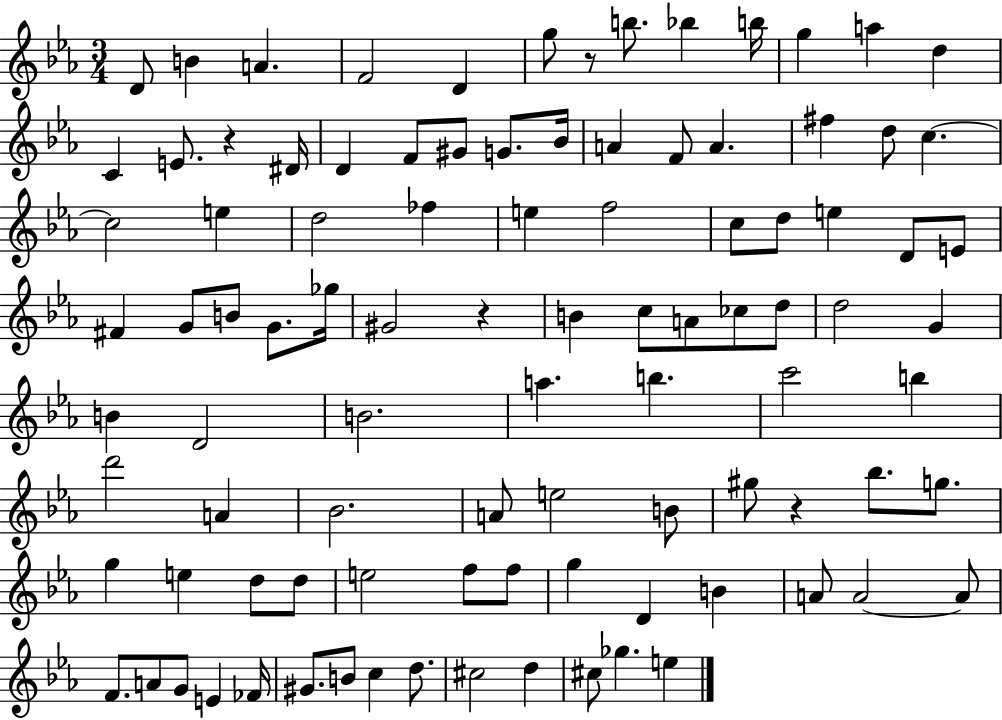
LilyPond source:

{
  \clef treble
  \numericTimeSignature
  \time 3/4
  \key ees \major
  d'8 b'4 a'4. | f'2 d'4 | g''8 r8 b''8. bes''4 b''16 | g''4 a''4 d''4 | \break c'4 e'8. r4 dis'16 | d'4 f'8 gis'8 g'8. bes'16 | a'4 f'8 a'4. | fis''4 d''8 c''4.~ | \break c''2 e''4 | d''2 fes''4 | e''4 f''2 | c''8 d''8 e''4 d'8 e'8 | \break fis'4 g'8 b'8 g'8. ges''16 | gis'2 r4 | b'4 c''8 a'8 ces''8 d''8 | d''2 g'4 | \break b'4 d'2 | b'2. | a''4. b''4. | c'''2 b''4 | \break d'''2 a'4 | bes'2. | a'8 e''2 b'8 | gis''8 r4 bes''8. g''8. | \break g''4 e''4 d''8 d''8 | e''2 f''8 f''8 | g''4 d'4 b'4 | a'8 a'2~ a'8 | \break f'8. a'8 g'8 e'4 fes'16 | gis'8. b'8 c''4 d''8. | cis''2 d''4 | cis''8 ges''4. e''4 | \break \bar "|."
}